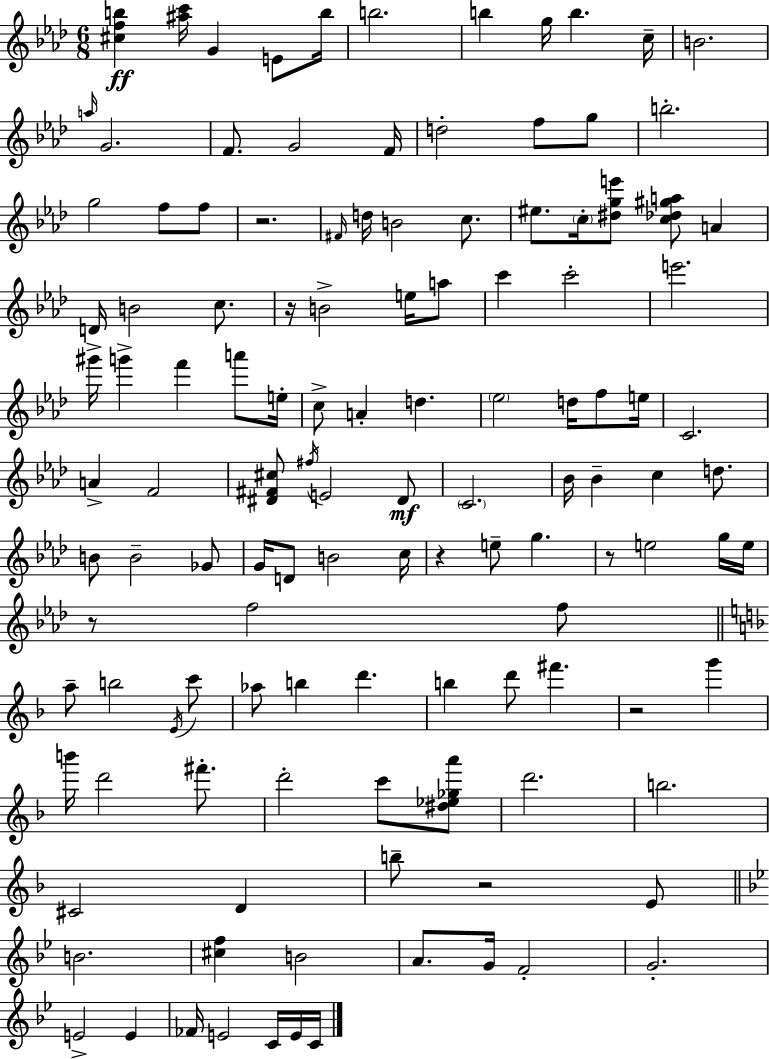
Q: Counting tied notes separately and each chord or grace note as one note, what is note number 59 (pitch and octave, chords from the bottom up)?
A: E4